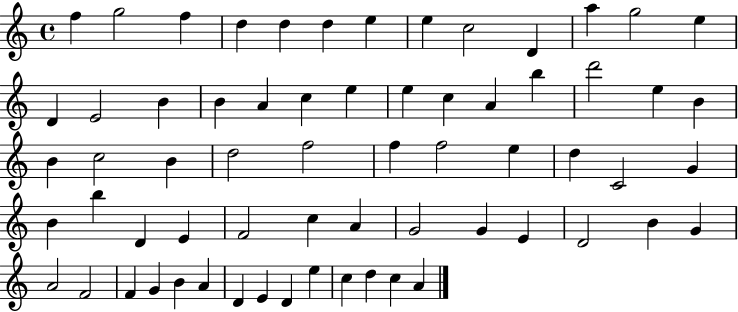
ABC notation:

X:1
T:
M:C
L:1/8
K:C
f2 g4 f2 | d2 d2 d2 e2 | e2 c4 D2 | a2 g4 e2 |
D2 E4 B2 | B2 A2 c2 e2 | e2 c2 A2 b2 | d'4 e2 B2 |
B2 c4 B2 | d4 f4 | f2 f4 e2 | d2 C4 G2 |
B2 b2 D2 E2 | F4 c2 A2 | G4 G2 E2 | D4 B2 G2 |
A4 F4 | F2 G2 B2 A2 | D2 E2 D2 e2 | c2 d2 c2 A2 |]